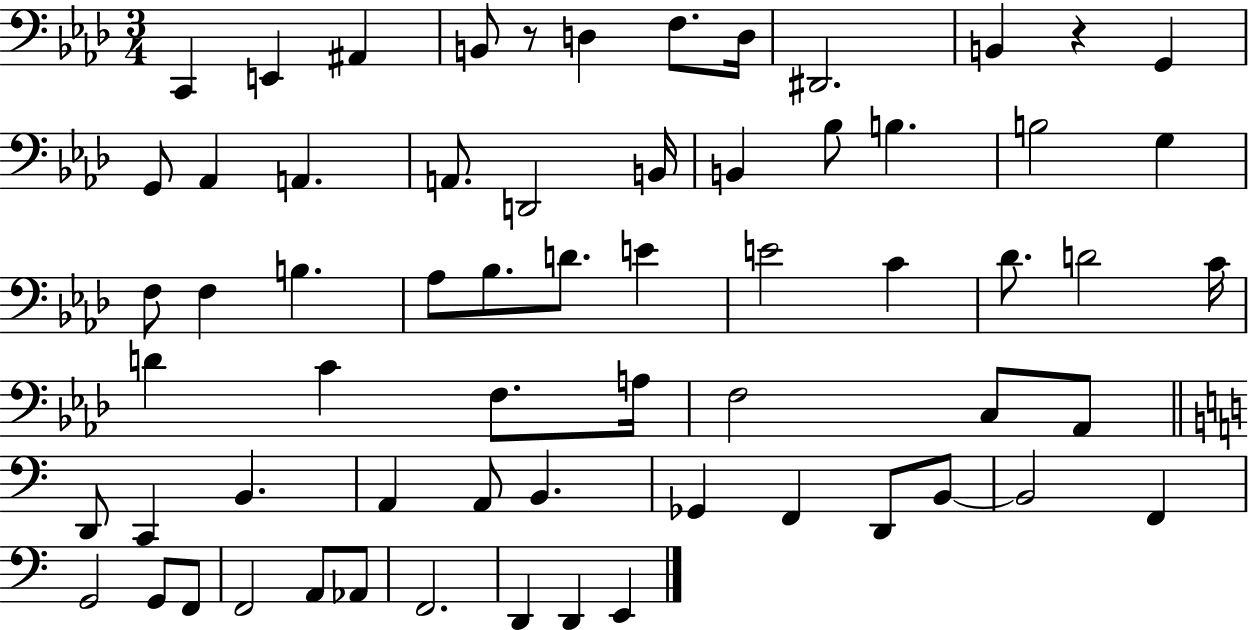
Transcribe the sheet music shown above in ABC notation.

X:1
T:
M:3/4
L:1/8
K:Ab clef=bass
C,,2 =E,,2 ^A,,2 | =B,, z =D,2 F,3/2 =D,/2 | ^D,,6 | =B,,2 z2 G,,2 |
G,, A,,2 =A,,3 | =A,,3/2 =D,,4 =B,,/2 | =B,,2 _B, =B,3 | =B,4 G,2 |
F, F,2 =B,3 | A, B,3/2 =D3/2 =E2 | =E4 C2 | D3/2 =D4 C/2 |
=D2 C2 F,3/2 =A,/2 | F,4 C, A,, ||
K:C clef=bass
D,, C,,2 B,,3 | A,,2 A,, B,,3 | _G,,2 F,,2 D,, B,,- | B,,4 F,,2 |
G,,4 G,, F,, | F,,4 A,, _A,, | F,,6 | D,,2 D,,2 E,,2 |]